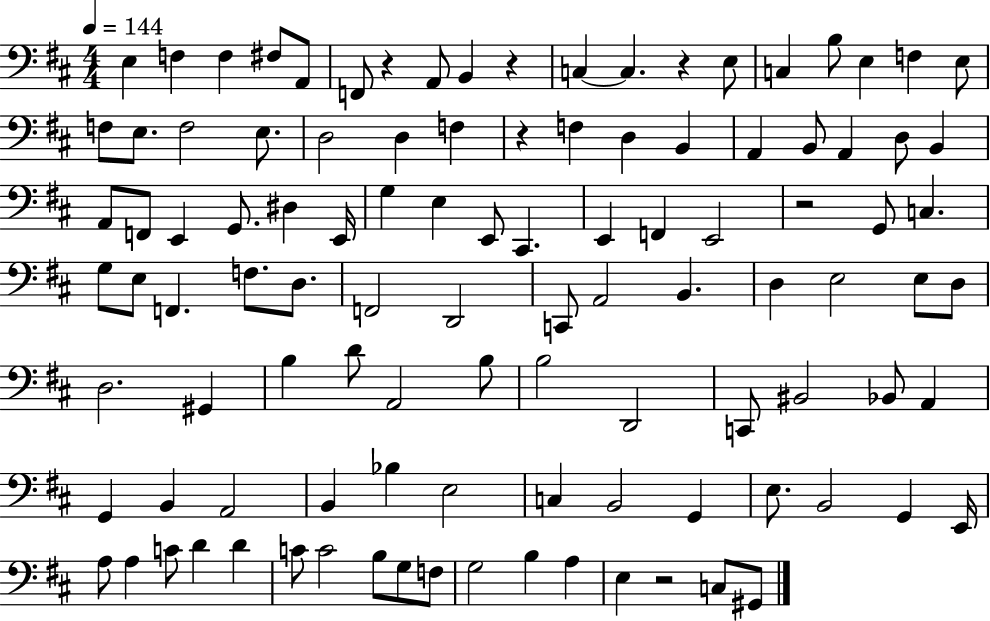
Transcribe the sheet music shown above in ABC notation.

X:1
T:
M:4/4
L:1/8
Q:1/4=144
K:D clef=bass
E,2 =F,2 =F,2 ^F, A,, | =F,, z2 A,, B,,2 z2 | =C,2- =C,3 z2 E, | =C,2 B, E,2 =F,2 E, |
=F, E,3/2 =F,4 E,3/2 | D,4 D,2 =F,2 | z2 =F,2 D,2 B,,2 | A,,2 B,, A,,2 D, B,,2 |
A,, =F,, E,,2 G,,3/2 ^D,2 E,,/2 | G,2 E,2 E,, C,,3 | E,,2 =F,,2 E,,4 | z4 G,, =C,3 |
G, E, =F,,3 =F,3/2 D,3/2 | =F,,4 D,,4 | =C,, A,,4 B,,3 | D,2 E,4 E, D, |
D,6 ^G,,2 | B,2 D A,,4 B, | B,4 D,,4 | =C,, ^B,,4 _B,, A,,2 |
G,,2 B,,2 A,,4 | B,,2 _B,2 E,4 | =C,2 B,,4 G,,2 | E,3/2 B,,4 G,,2 E,,/2 |
A, A,2 =C D2 D2 | =C =C4 B, G, =F, | G,4 B,2 A,2 | E,2 z4 =C, ^G,, |]